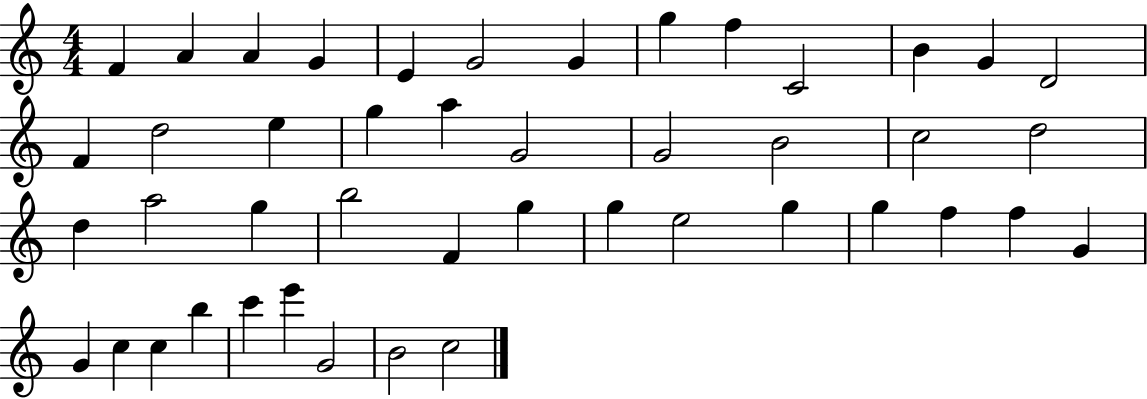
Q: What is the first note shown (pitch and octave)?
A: F4